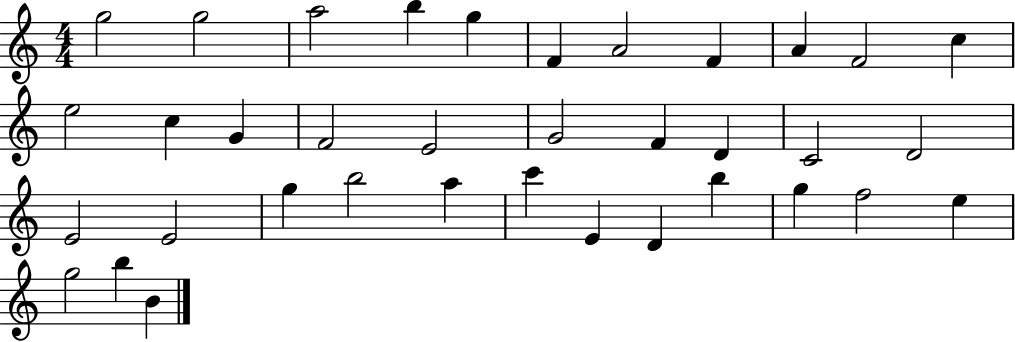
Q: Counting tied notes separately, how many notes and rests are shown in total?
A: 36